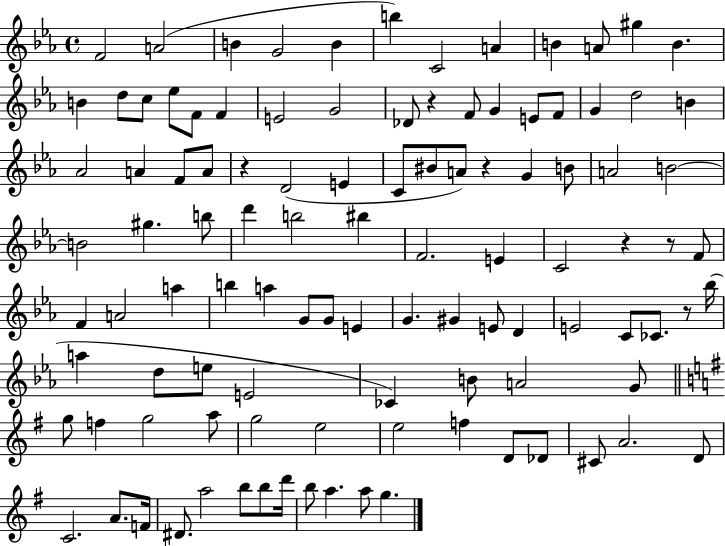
{
  \clef treble
  \time 4/4
  \defaultTimeSignature
  \key ees \major
  f'2 a'2( | b'4 g'2 b'4 | b''4) c'2 a'4 | b'4 a'8 gis''4 b'4. | \break b'4 d''8 c''8 ees''8 f'8 f'4 | e'2 g'2 | des'8 r4 f'8 g'4 e'8 f'8 | g'4 d''2 b'4 | \break aes'2 a'4 f'8 a'8 | r4 d'2( e'4 | c'8 bis'8 a'8) r4 g'4 b'8 | a'2 b'2~ | \break b'2 gis''4. b''8 | d'''4 b''2 bis''4 | f'2. e'4 | c'2 r4 r8 f'8 | \break f'4 a'2 a''4 | b''4 a''4 g'8 g'8 e'4 | g'4. gis'4 e'8 d'4 | e'2 c'8 ces'8. r8 bes''16( | \break a''4 d''8 e''8 e'2 | ces'4) b'8 a'2 g'8 | \bar "||" \break \key e \minor g''8 f''4 g''2 a''8 | g''2 e''2 | e''2 f''4 d'8 des'8 | cis'8 a'2. d'8 | \break c'2. a'8. f'16 | dis'8. a''2 b''8 b''8 d'''16 | b''8 a''4. a''8 g''4. | \bar "|."
}